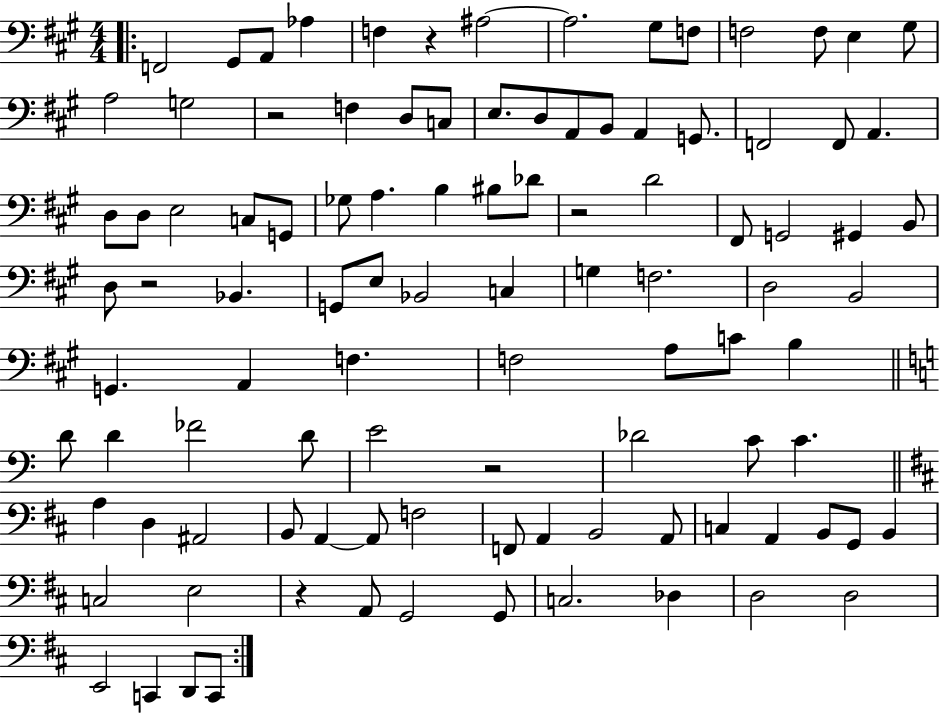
{
  \clef bass
  \numericTimeSignature
  \time 4/4
  \key a \major
  \repeat volta 2 { \bar ".|:" f,2 gis,8 a,8 aes4 | f4 r4 ais2~ | ais2. gis8 f8 | f2 f8 e4 gis8 | \break a2 g2 | r2 f4 d8 c8 | e8. d8 a,8 b,8 a,4 g,8. | f,2 f,8 a,4. | \break d8 d8 e2 c8 g,8 | ges8 a4. b4 bis8 des'8 | r2 d'2 | fis,8 g,2 gis,4 b,8 | \break d8 r2 bes,4. | g,8 e8 bes,2 c4 | g4 f2. | d2 b,2 | \break g,4. a,4 f4. | f2 a8 c'8 b4 | \bar "||" \break \key a \minor d'8 d'4 fes'2 d'8 | e'2 r2 | des'2 c'8 c'4. | \bar "||" \break \key d \major a4 d4 ais,2 | b,8 a,4~ a,8 f2 | f,8 a,4 b,2 a,8 | c4 a,4 b,8 g,8 b,4 | \break c2 e2 | r4 a,8 g,2 g,8 | c2. des4 | d2 d2 | \break e,2 c,4 d,8 c,8 | }
}